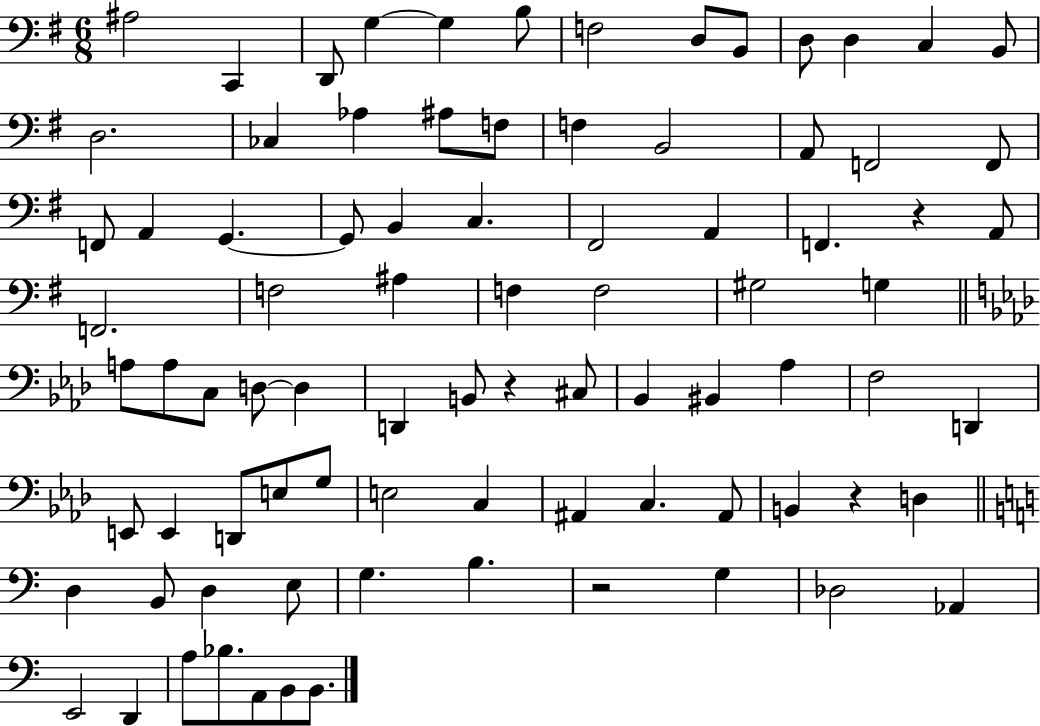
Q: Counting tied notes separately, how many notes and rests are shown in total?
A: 85